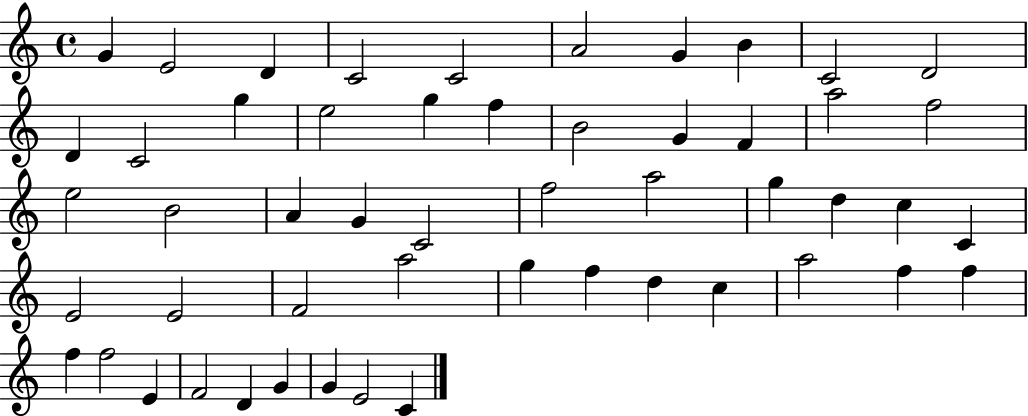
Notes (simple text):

G4/q E4/h D4/q C4/h C4/h A4/h G4/q B4/q C4/h D4/h D4/q C4/h G5/q E5/h G5/q F5/q B4/h G4/q F4/q A5/h F5/h E5/h B4/h A4/q G4/q C4/h F5/h A5/h G5/q D5/q C5/q C4/q E4/h E4/h F4/h A5/h G5/q F5/q D5/q C5/q A5/h F5/q F5/q F5/q F5/h E4/q F4/h D4/q G4/q G4/q E4/h C4/q